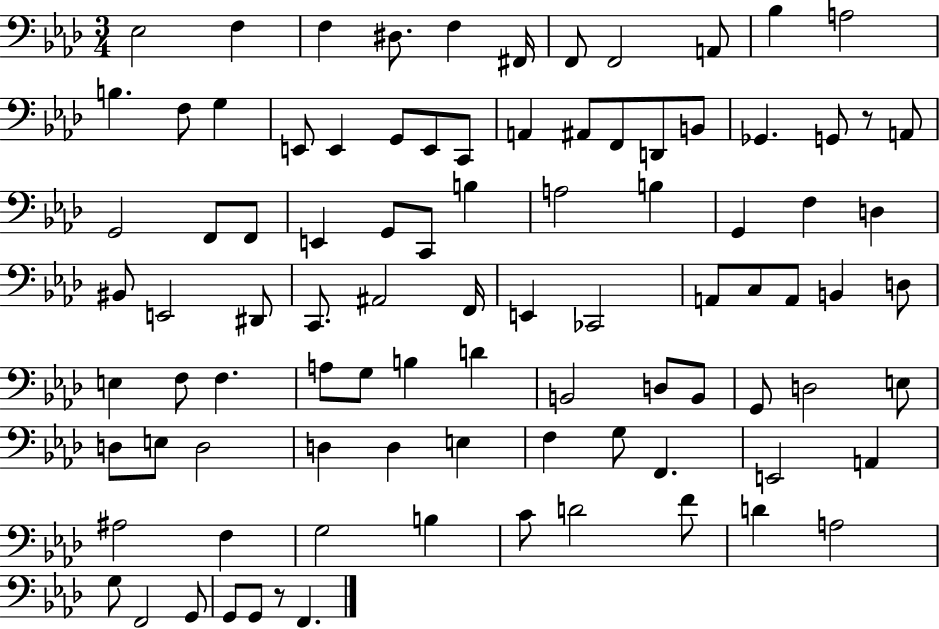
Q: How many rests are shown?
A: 2